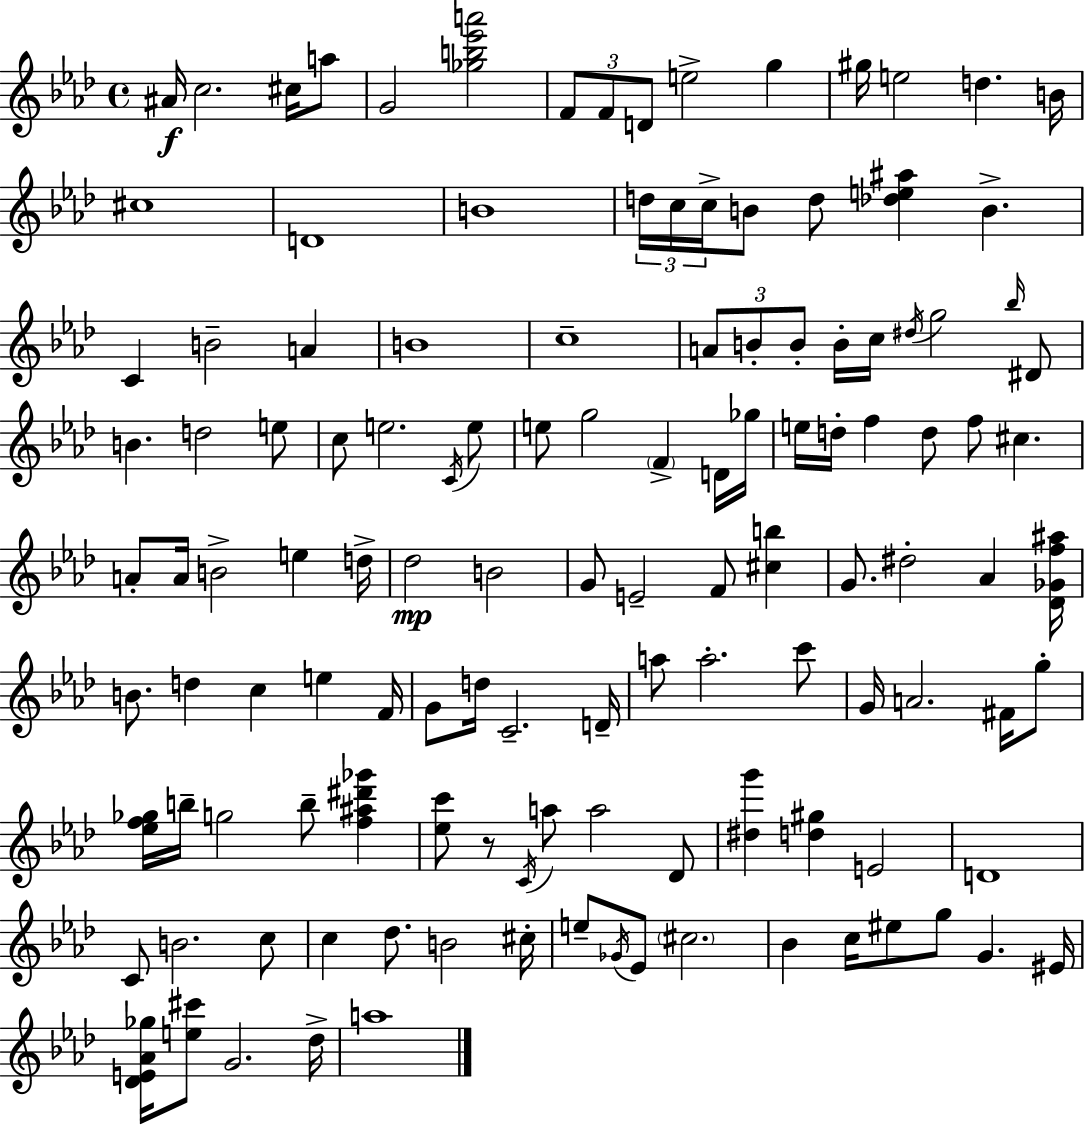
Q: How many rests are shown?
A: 1